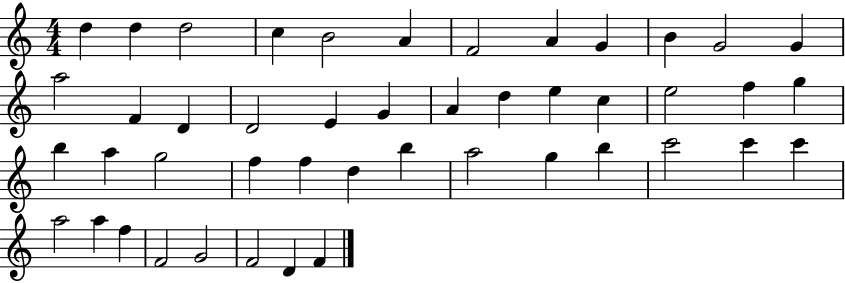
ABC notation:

X:1
T:
M:4/4
L:1/8
K:C
d2 d2 d4 | c2 B4 A2 | F4 A2 G2 | B2 G4 G2 |
a4 F2 D2 | D4 E2 G2 | A2 d2 e2 c2 | e4 f2 g2 |
b2 a2 g4 | f2 f2 d2 b2 | a4 g2 b2 | c'4 c'2 c'2 |
a4 a2 f2 | F4 G4 | F4 D2 F2 |]